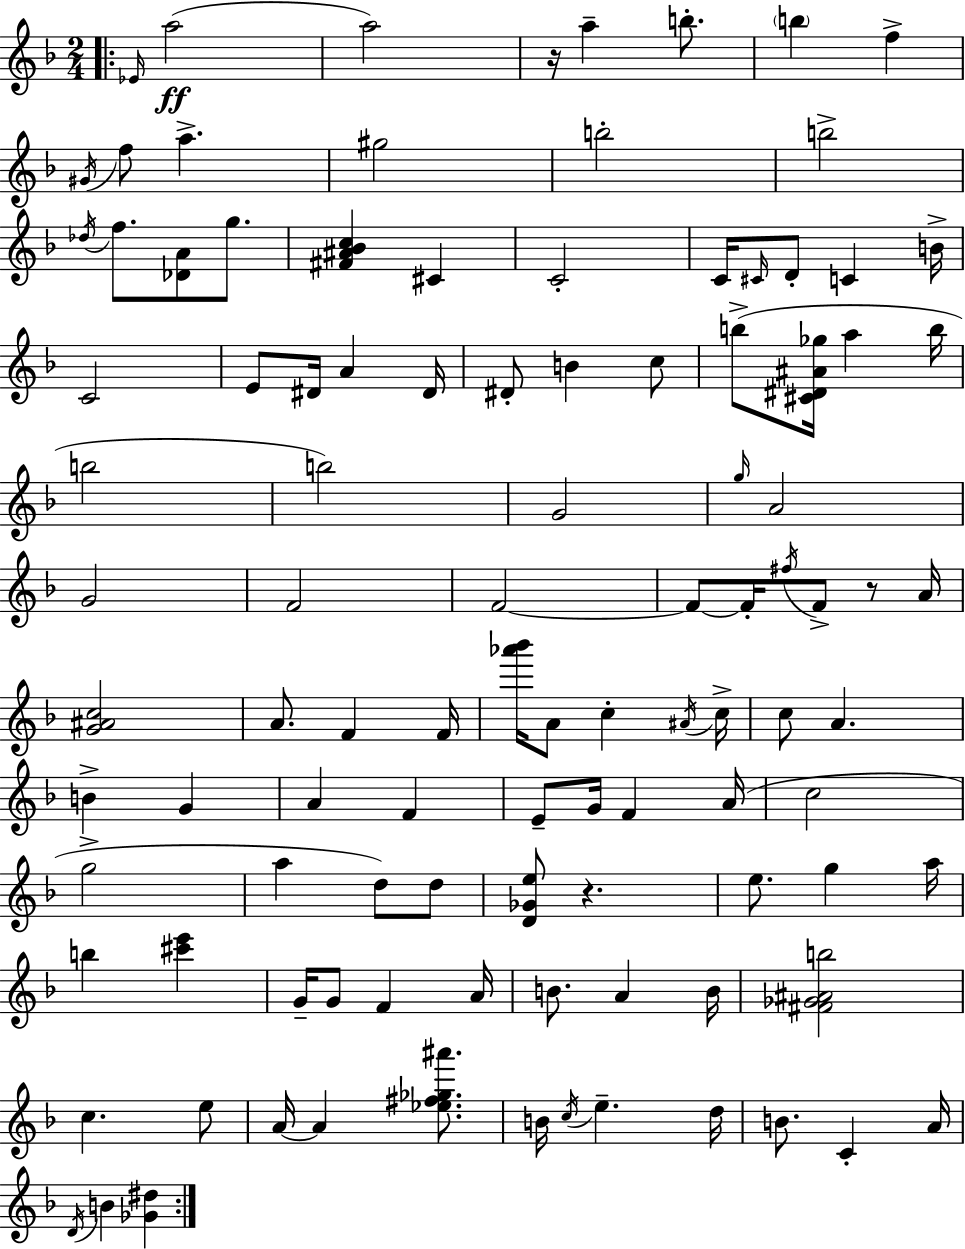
{
  \clef treble
  \numericTimeSignature
  \time 2/4
  \key d \minor
  \repeat volta 2 { \bar ".|:" \grace { ees'16 }(\ff a''2 | a''2) | r16 a''4-- b''8.-. | \parenthesize b''4 f''4-> | \break \acciaccatura { gis'16 } f''8 a''4.-> | gis''2 | b''2-. | b''2-> | \break \acciaccatura { des''16 } f''8. <des' a'>8 g''8. | <fis' ais' bes' c''>4 cis'4 | c'2-. | c'16 \grace { cis'16 } d'8-. c'4 b'16-> | \break c'2 | e'8 dis'16 a'4 dis'16 | dis'8-. b'4 c''8 | b''8->( <cis' dis' ais' ges''>16 a''4 b''16 | \break b''2 | b''2) | g'2 | \grace { g''16 } a'2 | \break g'2 | f'2 | f'2~ | f'8~ f'16-. \acciaccatura { fis''16 } f'8-> r8 a'16 | \break <g' ais' c''>2 | a'8. f'4 f'16 | <aes''' bes'''>16 a'8 c''4-. \acciaccatura { ais'16 } c''16-> | c''8 a'4. | \break b'4-> g'4 | a'4 f'4 | e'8-- g'16 f'4 a'16( | c''2 | \break g''2-> | a''4 d''8) d''8 | <d' ges' e''>8 r4. | e''8. g''4 a''16 | \break b''4 <cis''' e'''>4 | g'16-- g'8 f'4 a'16 | b'8. a'4 b'16 | <fis' ges' ais' b''>2 | \break c''4. e''8 | a'16~ a'4 <ees'' fis'' ges'' ais'''>8. | b'16 \acciaccatura { c''16 } e''4.-- d''16 | b'8. c'4-. a'16 | \break \acciaccatura { d'16 } b'4 <ges' dis''>4 | }
}